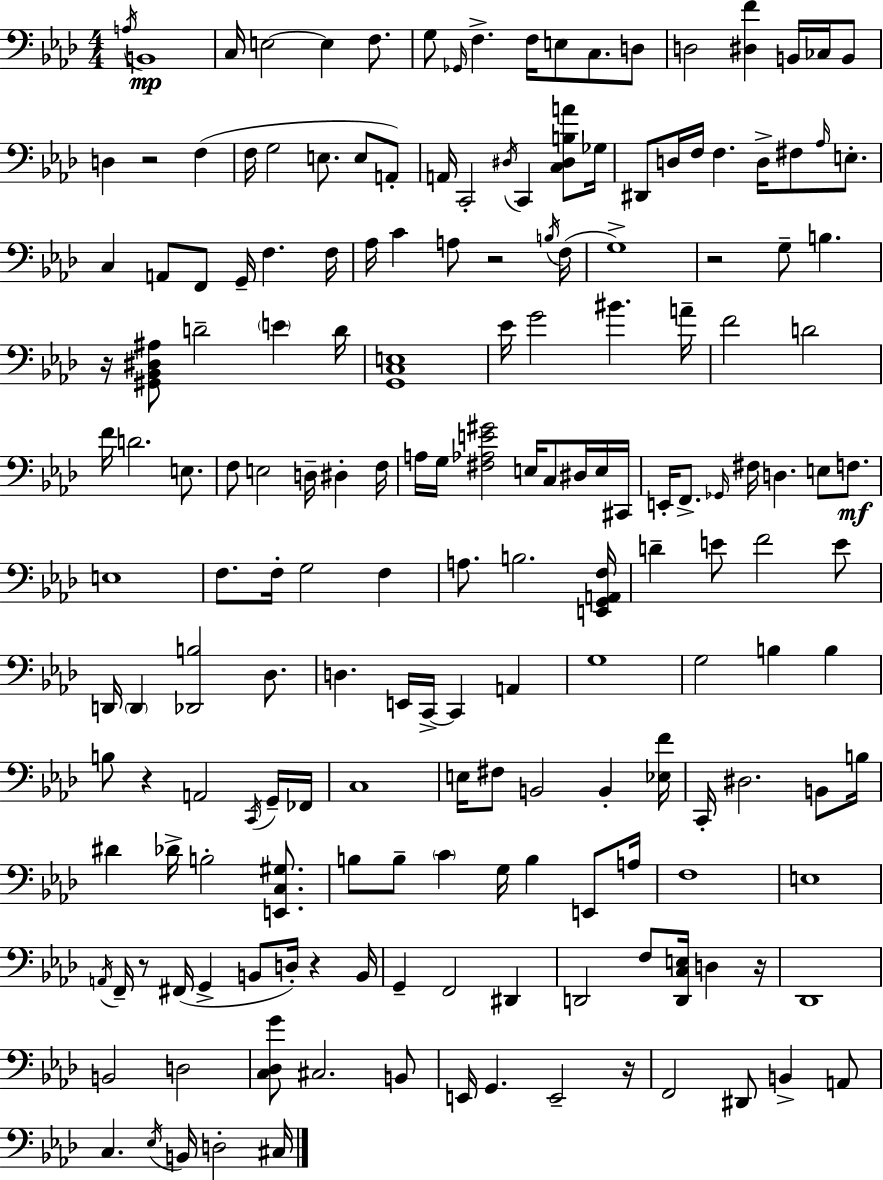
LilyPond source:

{
  \clef bass
  \numericTimeSignature
  \time 4/4
  \key f \minor
  \acciaccatura { a16 }\mp b,1 | c16 e2~ e4 f8. | g8 \grace { ges,16 } f4.-> f16 e8 c8. d8 | d2 <dis f'>4 b,16 ces16 b,8 | \break d4 r2 f4( | f16 g2 e8. e8 a,8-.) | a,16 c,2-. \acciaccatura { dis16 } c,4 <c dis b a'>8 ges16 | dis,8 d16 f16 f4. d16-> fis8 \grace { aes16 } e8.-. | \break c4 a,8 f,8 g,16-- f4. f16 | aes16 c'4 a8 r2 \acciaccatura { b16 }( f16 | g1->) | r2 g8-- b4. | \break r16 <gis, bes, dis ais>8 d'2-- \parenthesize e'4 d'16 | <g, c e>1 | ees'16 g'2 bis'4. a'16-- | f'2 d'2 | \break f'16 d'2. e8. | f8 e2 d16-- dis4-. f16 | a16 g16 <fis aes e' gis'>2 e16 c8 dis16 e16 cis,16 | e,16-. f,8.-> \grace { ges,16 } fis16 d4. e8 f8.\mf | \break e1 | f8. f16-. g2 f4 | a8. b2. <e, g, a, f>16 | d'4-- e'8 f'2 e'8 | \break d,16 \parenthesize d,4 <des, b>2 des8. | d4. e,16 c,16->~ c,4 a,4 | g1 | g2 b4 b4 | \break b8 r4 a,2 \acciaccatura { c,16 } g,16-- fes,16 | c1 | e16 fis8 b,2 b,4-. <ees f'>16 | c,16-. dis2. b,8 b16 | \break dis'4 des'16-> b2-. <e, c gis>8. | b8 b8-- \parenthesize c'4 g16 b4 e,8 a16 | f1 | e1 | \break \acciaccatura { a,16 } f,16-- r8 fis,16( g,4-> b,8 d16-.) r4 b,16 | g,4-- f,2 dis,4 | d,2 f8 <d, c e>16 d4 r16 | des,1 | \break b,2 d2 | <c des g'>8 cis2. b,8 | e,16 g,4. e,2-- r16 | f,2 dis,8 b,4-> a,8 | \break c4. \acciaccatura { ees16 } b,16 d2-. cis16 | \bar "|."
}